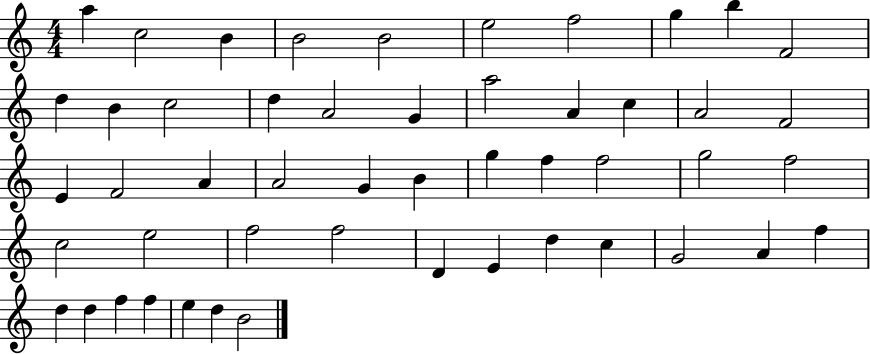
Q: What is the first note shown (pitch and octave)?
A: A5